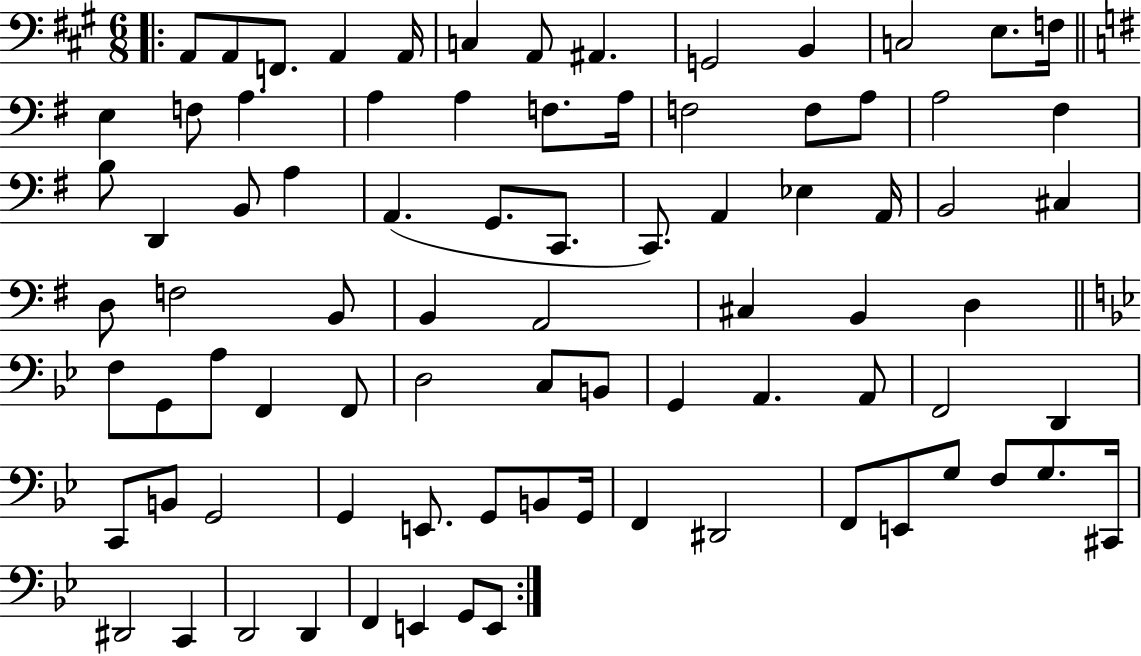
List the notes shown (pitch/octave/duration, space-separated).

A2/e A2/e F2/e. A2/q A2/s C3/q A2/e A#2/q. G2/h B2/q C3/h E3/e. F3/s E3/q F3/e A3/q. A3/q A3/q F3/e. A3/s F3/h F3/e A3/e A3/h F#3/q B3/e D2/q B2/e A3/q A2/q. G2/e. C2/e. C2/e. A2/q Eb3/q A2/s B2/h C#3/q D3/e F3/h B2/e B2/q A2/h C#3/q B2/q D3/q F3/e G2/e A3/e F2/q F2/e D3/h C3/e B2/e G2/q A2/q. A2/e F2/h D2/q C2/e B2/e G2/h G2/q E2/e. G2/e B2/e G2/s F2/q D#2/h F2/e E2/e G3/e F3/e G3/e. C#2/s D#2/h C2/q D2/h D2/q F2/q E2/q G2/e E2/e